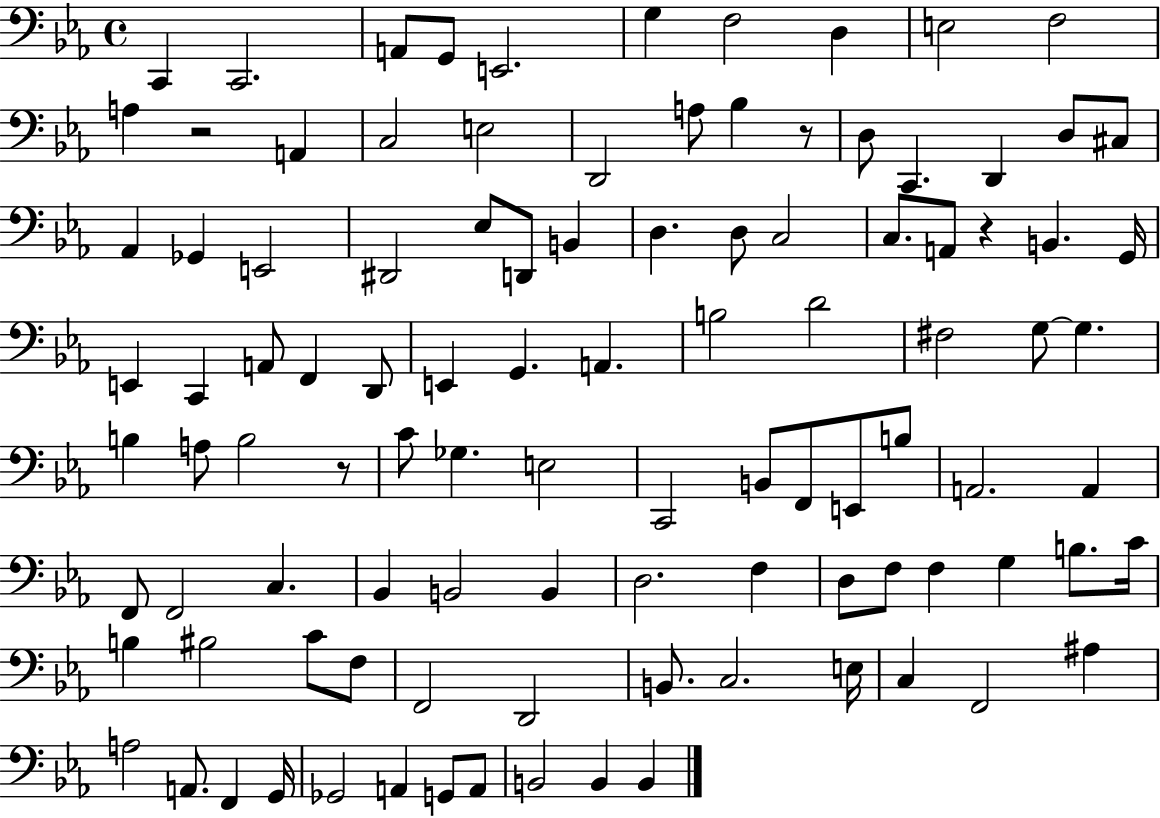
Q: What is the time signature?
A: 4/4